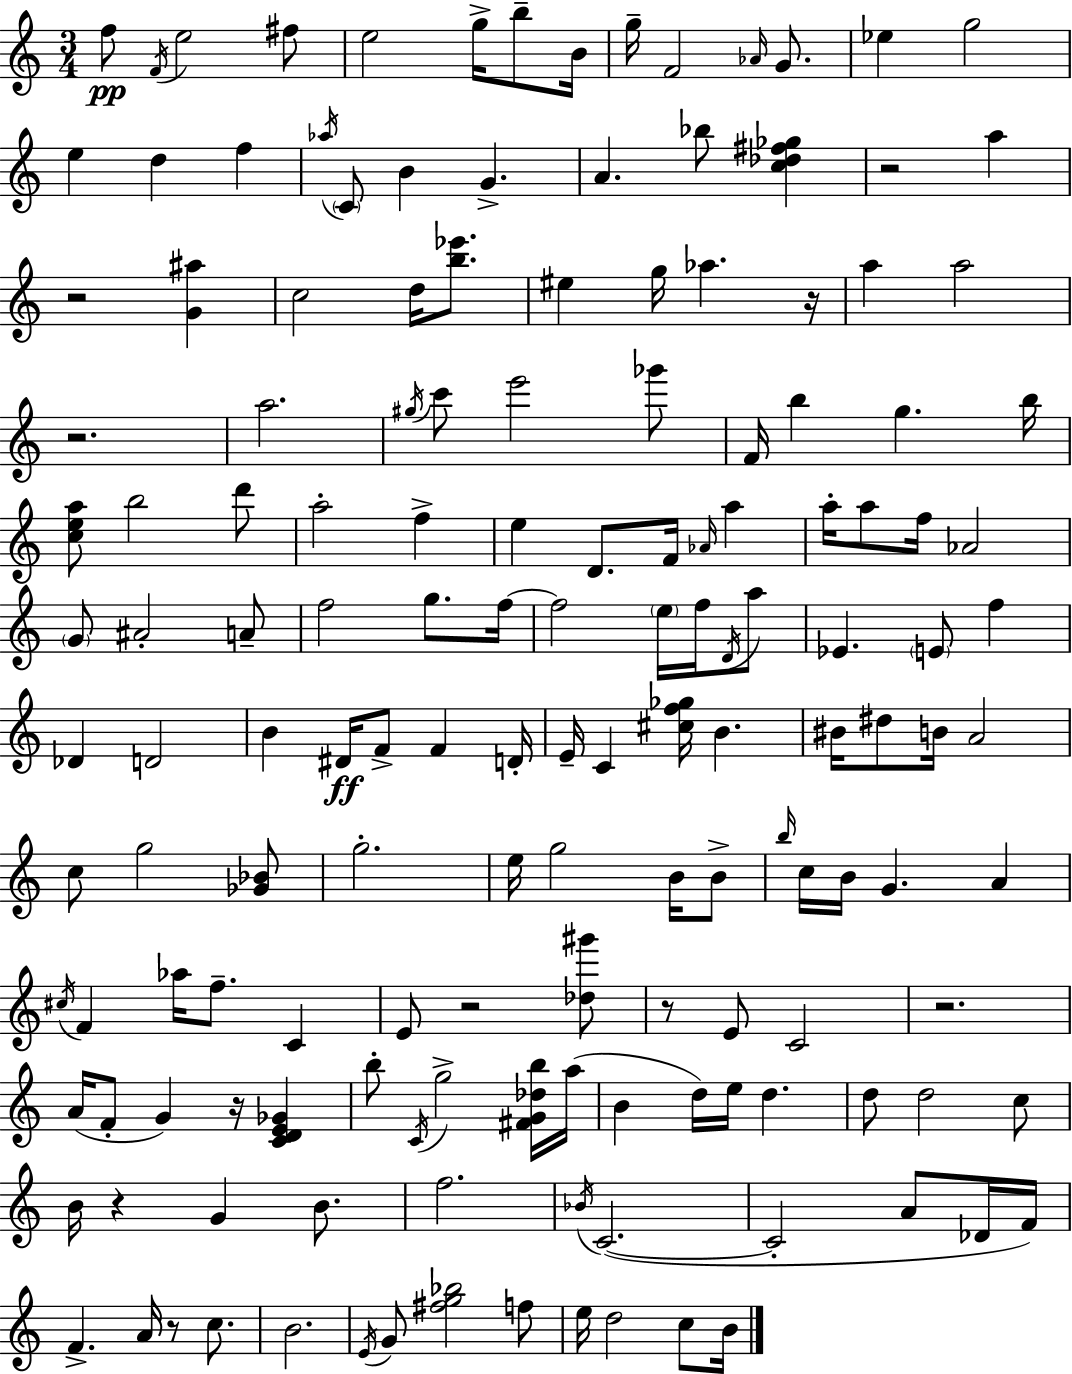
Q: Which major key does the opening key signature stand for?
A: C major